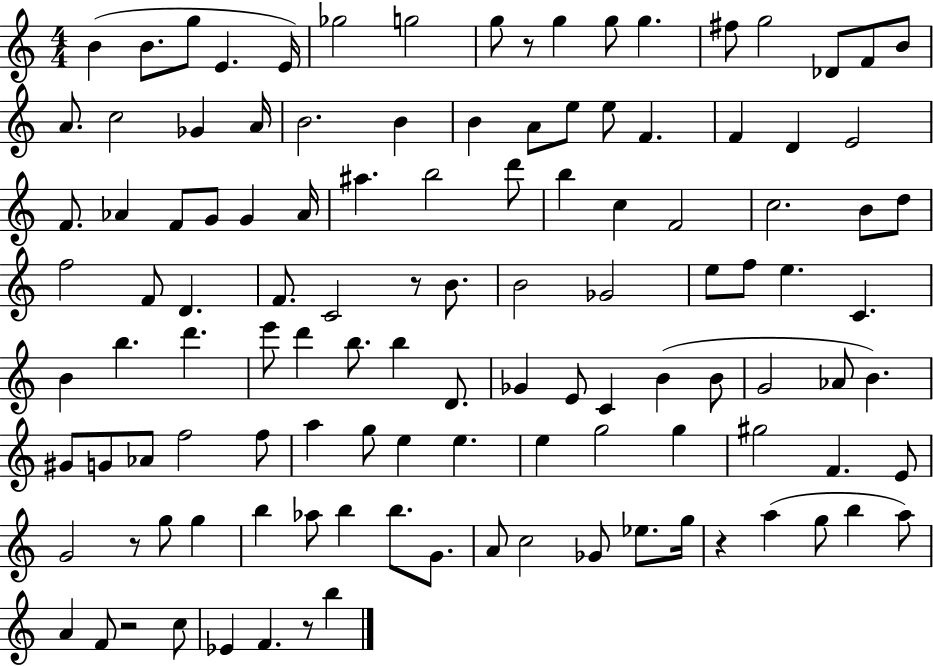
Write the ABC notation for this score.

X:1
T:
M:4/4
L:1/8
K:C
(B2 B3/2 g E3 E/2) | _g4 =g4 | g z g2 g g3 | ^f g4 _D =F B |
A3/2 c4 _G2 A/2 | B6 B2 | B2 A e e F3 | F2 D2 E4 |
F3/2 _A2 F G G2 _A/2 | ^a3 b4 d' | b2 c2 F4 | c6 B d |
f4 F D3 | F3/2 C4 z B3/2 | B4 _G4 | e f e3 C3 |
B2 b3 d'3 | e' d'2 b3/2 b2 D3/2 | _G2 E C2 (B2 B | G4 _A B3) |
^G =G _A f4 f | a2 g e2 e3 | e2 g4 g2 | ^g4 F3 E |
G4 z g g2 | b2 _a b2 b3/2 G3/2 | A c4 _G _e3/2 =g/2 | z2 (a2 g b2 a) |
A2 F z4 c | _E2 F3 z b2 |]